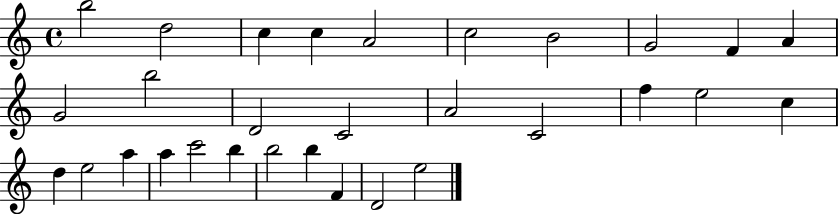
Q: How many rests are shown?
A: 0